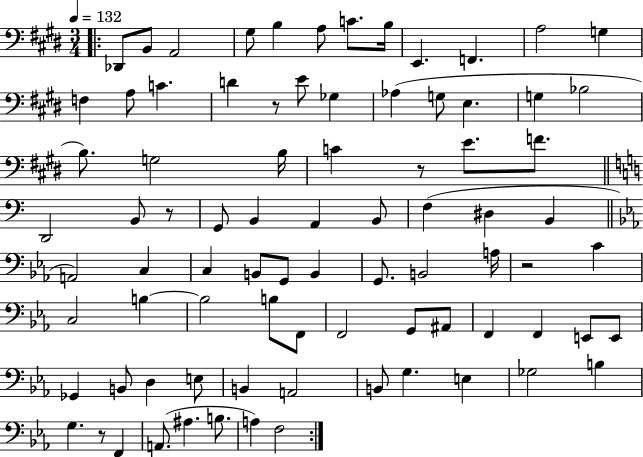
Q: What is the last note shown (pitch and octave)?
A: F3